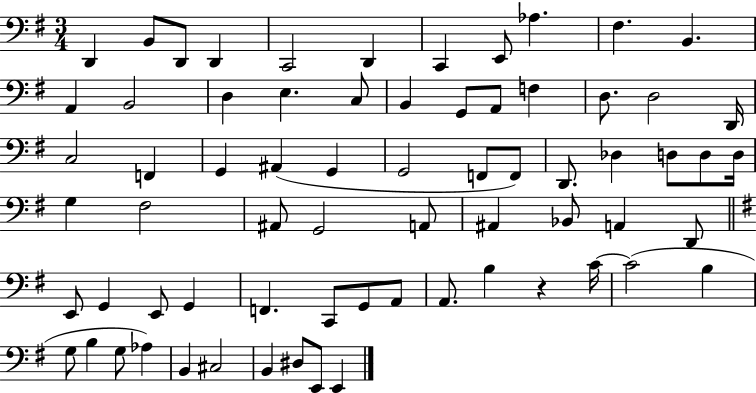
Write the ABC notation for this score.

X:1
T:
M:3/4
L:1/8
K:G clef=bass
D,,2 B,, D,, D,,2 | C,,4 D,,2 | C,,2 E,, _A,3 | F,3 B,,3 |
A,,2 B,,4 | D,2 E,3 C, | B,,2 G,, A,, =F,2 | D,3/2 D,4 D,,/2 |
C,4 =F,,2 | G,,2 (^A,,2 G,,2 | G,,4 =F,, =F,,) | D,,3/2 _D,2 =D, =D, =D,/2 |
G,2 F,4 | ^A,, G,,4 =A,, | ^A,,2 _B,, =A,,2 D,, ||
K:Em clef=bass
E,, G,,2 E,, G,,2 | =F,,3 C,, G,, A,, | A,,3/2 B,2 z2 C/2- | (C4 B,2 |
G, B,2 G, _A,2) | B,,2 ^C,4 | B,,2 ^D, E,, E,,2 |]